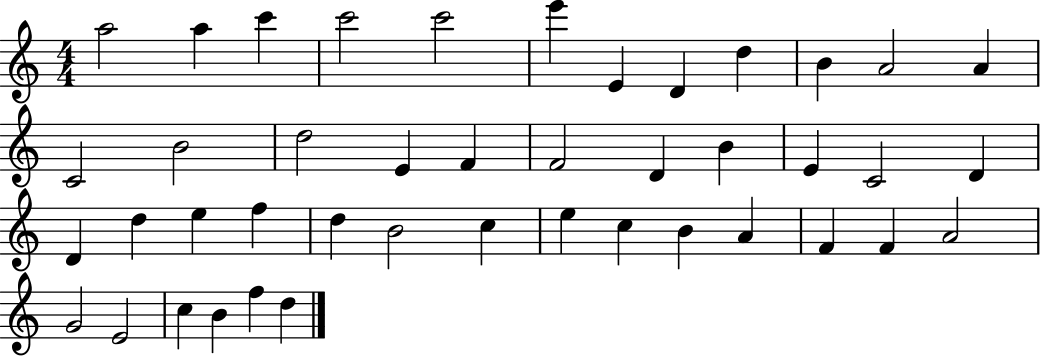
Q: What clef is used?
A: treble